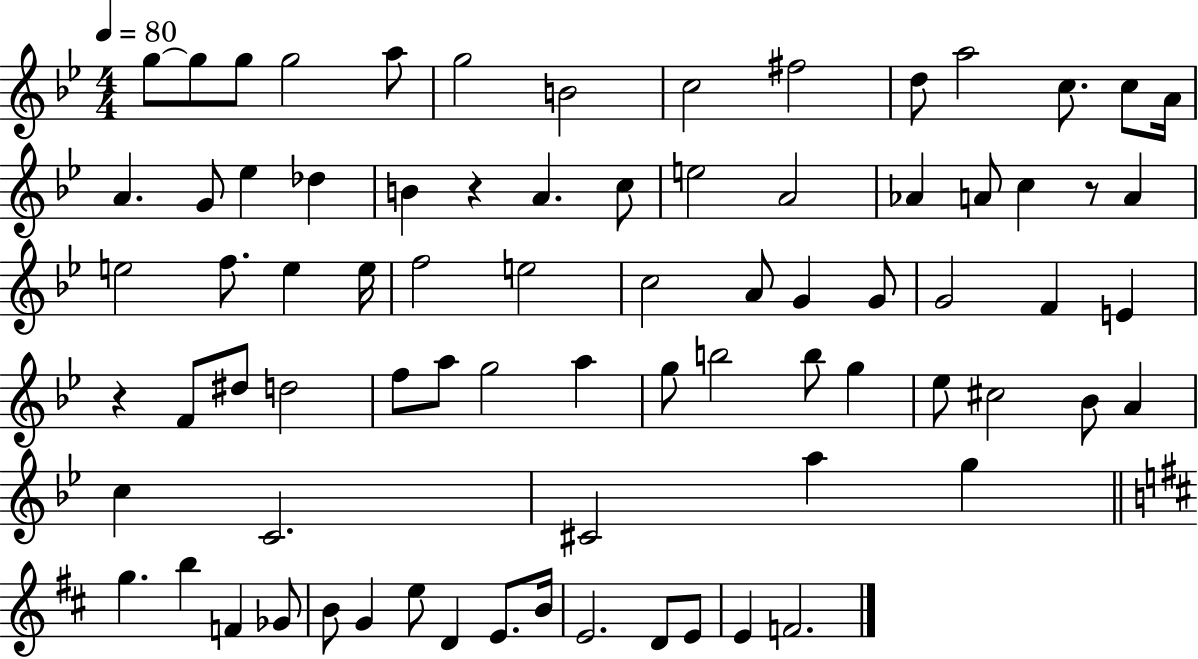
X:1
T:
M:4/4
L:1/8
Q:1/4=80
K:Bb
g- g g g4 a | g4 =B4 | c4 ^f4 | d a4 c3/2 c A/2 |
A3 G e2 _d2 | =B2 z2 A3 c | =e4 A4 | _A2 =A c2 z =A2 |
=e4 f3/2 =e2 =e/2 | f4 =e4 | c4 A G2 G | G4 F2 =E2 |
z2 F ^d =d4 | f a g4 a2 | g =b4 =b g2 | e ^c4 B A2 |
c2 C6 | ^C4 a2 g2 ||
K:D
g3 b2 =F2 _G | B G2 e D2 E3/2 B/2 | E6 D E | E2 =F6 |]